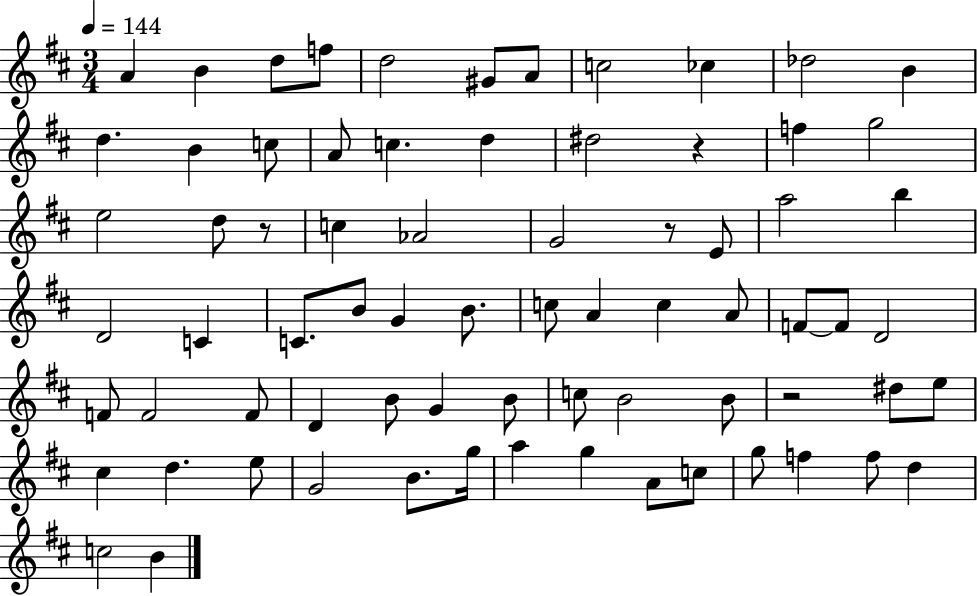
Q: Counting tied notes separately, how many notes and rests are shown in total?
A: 73